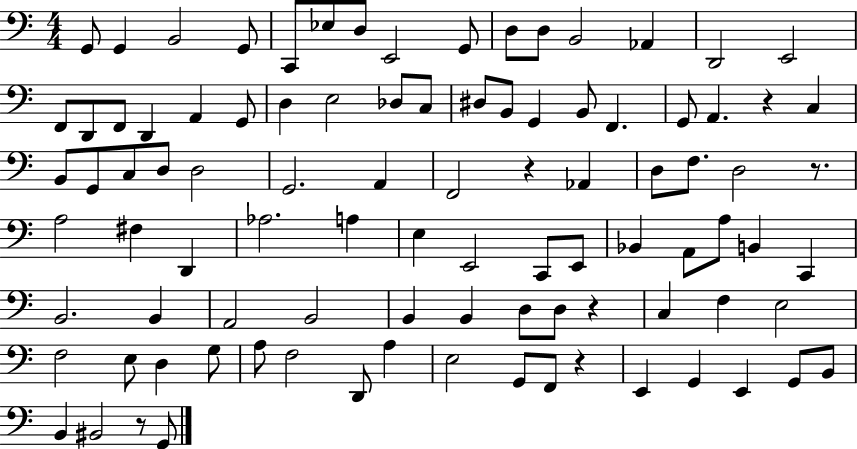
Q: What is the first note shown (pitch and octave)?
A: G2